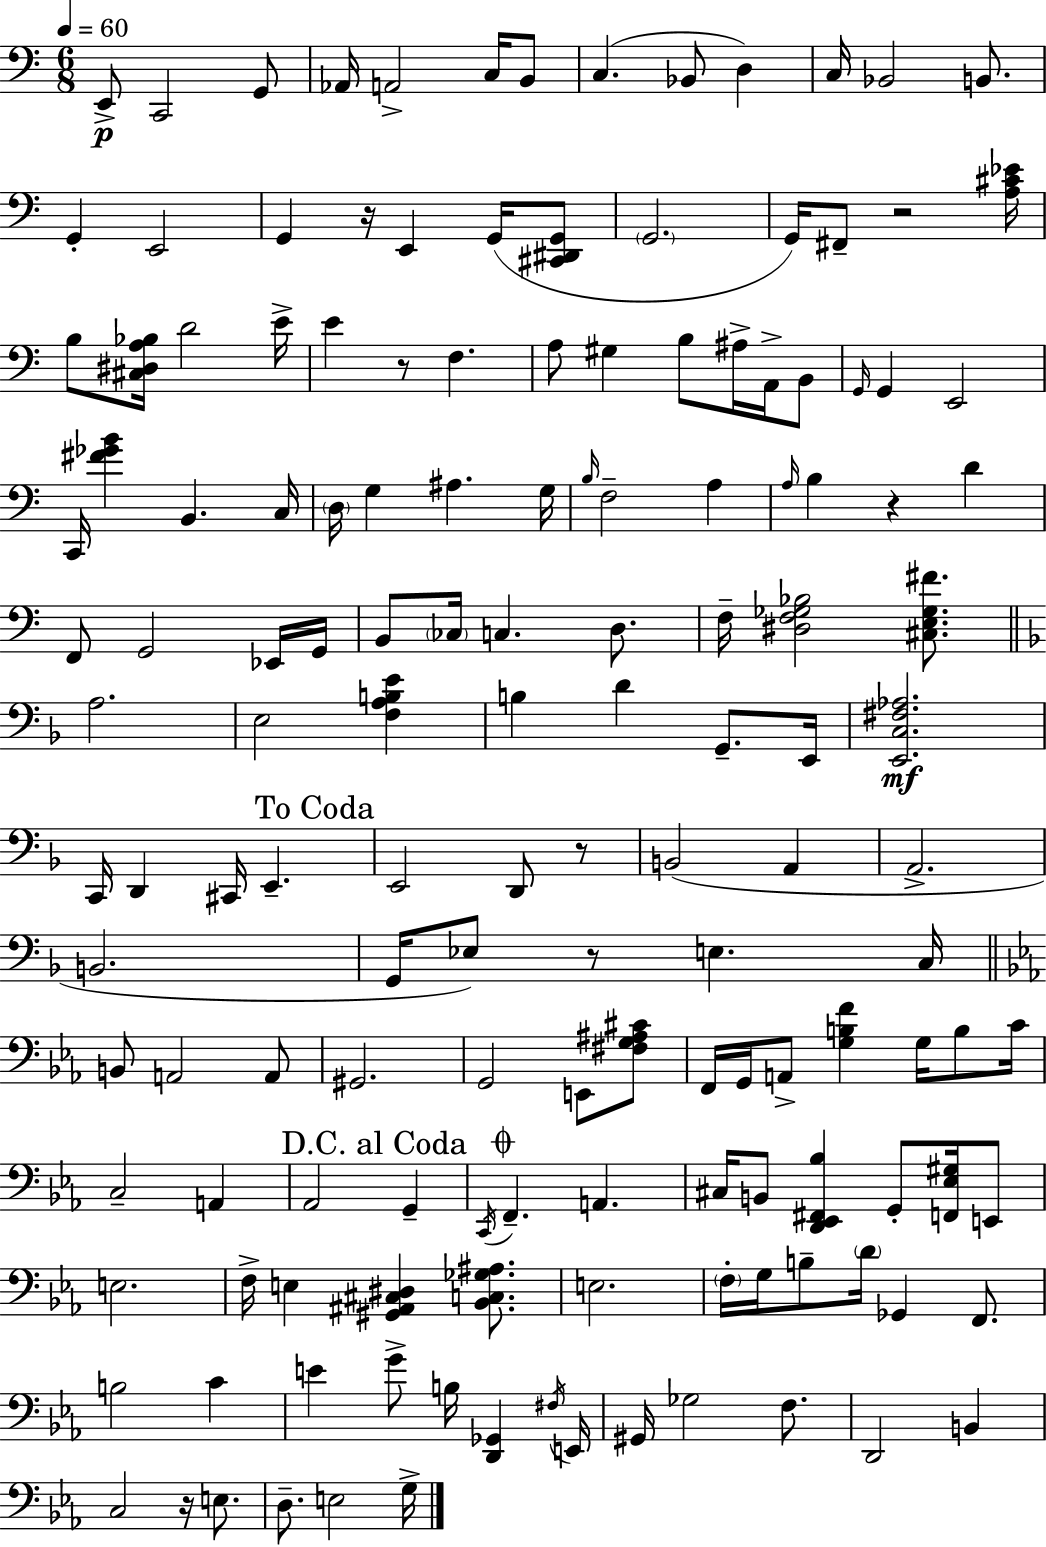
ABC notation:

X:1
T:
M:6/8
L:1/8
Q:1/4=60
K:Am clef=bass
!p!!accent!E,, C,,4 G,, | _A,,/2 !accent!=A,,4 C,/2 B,, | (C,3 _B,, D,2) | C,/2 _B,,4 =B,,3/2 |
.G,,2 E,,4 | G,,2 z/2 E,,2 (G,,/2 [^C,,^D,,G,,] | G,,6 | G,,/2) !tenuto!^F,, z4 [A,^C_E]/2 |
B, [^C,^D,A,_B,]/2 =D4 !accent!E/2 | E2 z F,3 | A, ^G,2 B, !accent!^A,/2 !accent!=A,,/2 B,, | {G,,/2} G,,2 E,,4 |
C,,/2 [^F_GB]2 B,,3 C,/2 | D,/2 G,2 ^A,3 G,/2 | {B,/2} !tenuto!F,4 A,2 | {A,/2} B,2 z2 D2 |
F,, G,,4 _E,,/2 G,,/2 | B,, _C,/2 =C,3 D,3/2 | !tenuto!F,/2 [^D,F,_G,_B,]4 [^C,E,_G,^F]3/2 ||
K:Dm clef=bass
A,6 | E,4 [F,A,=B,E]2 | =B,2 D2 !tenuto!G,,3/2 E,,/2 | !mf![E,,C,^F,_A,]6 |
C,,/2 D,,2 ^C,,/2 !tenuto!E,,3 "^To Coda"| E,,4 D,, z | (=B,,4 A,,2 | !accent!A,,6 |
=B,,6 | G,,/2 _E,) z =E,3 C,/2 ||
K:Eb clef=bass
=B,, =A,,4 =A,, | ^G,,6 | G,,4 =E,, [^F,G,^A,^C] | F,,/2 G,,/2 !accent!=A,, [G,=B,F]2 G,/2 =B, C/2 |
!tenuto!C,4 =A,,2 | A,,4 !tenuto!G,,2 "^D.C. al Coda"| {/C,,/2} !coda!!tenuto!F,,3 =A,,3 | ^C,/2 =B,, [D,,E,,^F,,_B,]2 .G,, [=F,,E,^G,]/2 =E,, |
=E,6 | !accent!F,/2 =E,2 [^G,,^A,,^C,^D,]2 [B,,=C,_G,^A,]3/2 | =E,6 | .F,/2 G,/2 !tenuto!=B, D/2 _G,,2 F,,3/2 |
=B,4 C2 | =E2 !accent!G =B,/2 [D,,_G,,]2 {/^F,/2} =E,,/2 | ^G,,/2 _G,4 F,3/2 | D,,4 =B,,2 |
C,4 z/2 =E,3/2 | !tenuto!D,3/2 =E,4 !accent!G,/2 |]